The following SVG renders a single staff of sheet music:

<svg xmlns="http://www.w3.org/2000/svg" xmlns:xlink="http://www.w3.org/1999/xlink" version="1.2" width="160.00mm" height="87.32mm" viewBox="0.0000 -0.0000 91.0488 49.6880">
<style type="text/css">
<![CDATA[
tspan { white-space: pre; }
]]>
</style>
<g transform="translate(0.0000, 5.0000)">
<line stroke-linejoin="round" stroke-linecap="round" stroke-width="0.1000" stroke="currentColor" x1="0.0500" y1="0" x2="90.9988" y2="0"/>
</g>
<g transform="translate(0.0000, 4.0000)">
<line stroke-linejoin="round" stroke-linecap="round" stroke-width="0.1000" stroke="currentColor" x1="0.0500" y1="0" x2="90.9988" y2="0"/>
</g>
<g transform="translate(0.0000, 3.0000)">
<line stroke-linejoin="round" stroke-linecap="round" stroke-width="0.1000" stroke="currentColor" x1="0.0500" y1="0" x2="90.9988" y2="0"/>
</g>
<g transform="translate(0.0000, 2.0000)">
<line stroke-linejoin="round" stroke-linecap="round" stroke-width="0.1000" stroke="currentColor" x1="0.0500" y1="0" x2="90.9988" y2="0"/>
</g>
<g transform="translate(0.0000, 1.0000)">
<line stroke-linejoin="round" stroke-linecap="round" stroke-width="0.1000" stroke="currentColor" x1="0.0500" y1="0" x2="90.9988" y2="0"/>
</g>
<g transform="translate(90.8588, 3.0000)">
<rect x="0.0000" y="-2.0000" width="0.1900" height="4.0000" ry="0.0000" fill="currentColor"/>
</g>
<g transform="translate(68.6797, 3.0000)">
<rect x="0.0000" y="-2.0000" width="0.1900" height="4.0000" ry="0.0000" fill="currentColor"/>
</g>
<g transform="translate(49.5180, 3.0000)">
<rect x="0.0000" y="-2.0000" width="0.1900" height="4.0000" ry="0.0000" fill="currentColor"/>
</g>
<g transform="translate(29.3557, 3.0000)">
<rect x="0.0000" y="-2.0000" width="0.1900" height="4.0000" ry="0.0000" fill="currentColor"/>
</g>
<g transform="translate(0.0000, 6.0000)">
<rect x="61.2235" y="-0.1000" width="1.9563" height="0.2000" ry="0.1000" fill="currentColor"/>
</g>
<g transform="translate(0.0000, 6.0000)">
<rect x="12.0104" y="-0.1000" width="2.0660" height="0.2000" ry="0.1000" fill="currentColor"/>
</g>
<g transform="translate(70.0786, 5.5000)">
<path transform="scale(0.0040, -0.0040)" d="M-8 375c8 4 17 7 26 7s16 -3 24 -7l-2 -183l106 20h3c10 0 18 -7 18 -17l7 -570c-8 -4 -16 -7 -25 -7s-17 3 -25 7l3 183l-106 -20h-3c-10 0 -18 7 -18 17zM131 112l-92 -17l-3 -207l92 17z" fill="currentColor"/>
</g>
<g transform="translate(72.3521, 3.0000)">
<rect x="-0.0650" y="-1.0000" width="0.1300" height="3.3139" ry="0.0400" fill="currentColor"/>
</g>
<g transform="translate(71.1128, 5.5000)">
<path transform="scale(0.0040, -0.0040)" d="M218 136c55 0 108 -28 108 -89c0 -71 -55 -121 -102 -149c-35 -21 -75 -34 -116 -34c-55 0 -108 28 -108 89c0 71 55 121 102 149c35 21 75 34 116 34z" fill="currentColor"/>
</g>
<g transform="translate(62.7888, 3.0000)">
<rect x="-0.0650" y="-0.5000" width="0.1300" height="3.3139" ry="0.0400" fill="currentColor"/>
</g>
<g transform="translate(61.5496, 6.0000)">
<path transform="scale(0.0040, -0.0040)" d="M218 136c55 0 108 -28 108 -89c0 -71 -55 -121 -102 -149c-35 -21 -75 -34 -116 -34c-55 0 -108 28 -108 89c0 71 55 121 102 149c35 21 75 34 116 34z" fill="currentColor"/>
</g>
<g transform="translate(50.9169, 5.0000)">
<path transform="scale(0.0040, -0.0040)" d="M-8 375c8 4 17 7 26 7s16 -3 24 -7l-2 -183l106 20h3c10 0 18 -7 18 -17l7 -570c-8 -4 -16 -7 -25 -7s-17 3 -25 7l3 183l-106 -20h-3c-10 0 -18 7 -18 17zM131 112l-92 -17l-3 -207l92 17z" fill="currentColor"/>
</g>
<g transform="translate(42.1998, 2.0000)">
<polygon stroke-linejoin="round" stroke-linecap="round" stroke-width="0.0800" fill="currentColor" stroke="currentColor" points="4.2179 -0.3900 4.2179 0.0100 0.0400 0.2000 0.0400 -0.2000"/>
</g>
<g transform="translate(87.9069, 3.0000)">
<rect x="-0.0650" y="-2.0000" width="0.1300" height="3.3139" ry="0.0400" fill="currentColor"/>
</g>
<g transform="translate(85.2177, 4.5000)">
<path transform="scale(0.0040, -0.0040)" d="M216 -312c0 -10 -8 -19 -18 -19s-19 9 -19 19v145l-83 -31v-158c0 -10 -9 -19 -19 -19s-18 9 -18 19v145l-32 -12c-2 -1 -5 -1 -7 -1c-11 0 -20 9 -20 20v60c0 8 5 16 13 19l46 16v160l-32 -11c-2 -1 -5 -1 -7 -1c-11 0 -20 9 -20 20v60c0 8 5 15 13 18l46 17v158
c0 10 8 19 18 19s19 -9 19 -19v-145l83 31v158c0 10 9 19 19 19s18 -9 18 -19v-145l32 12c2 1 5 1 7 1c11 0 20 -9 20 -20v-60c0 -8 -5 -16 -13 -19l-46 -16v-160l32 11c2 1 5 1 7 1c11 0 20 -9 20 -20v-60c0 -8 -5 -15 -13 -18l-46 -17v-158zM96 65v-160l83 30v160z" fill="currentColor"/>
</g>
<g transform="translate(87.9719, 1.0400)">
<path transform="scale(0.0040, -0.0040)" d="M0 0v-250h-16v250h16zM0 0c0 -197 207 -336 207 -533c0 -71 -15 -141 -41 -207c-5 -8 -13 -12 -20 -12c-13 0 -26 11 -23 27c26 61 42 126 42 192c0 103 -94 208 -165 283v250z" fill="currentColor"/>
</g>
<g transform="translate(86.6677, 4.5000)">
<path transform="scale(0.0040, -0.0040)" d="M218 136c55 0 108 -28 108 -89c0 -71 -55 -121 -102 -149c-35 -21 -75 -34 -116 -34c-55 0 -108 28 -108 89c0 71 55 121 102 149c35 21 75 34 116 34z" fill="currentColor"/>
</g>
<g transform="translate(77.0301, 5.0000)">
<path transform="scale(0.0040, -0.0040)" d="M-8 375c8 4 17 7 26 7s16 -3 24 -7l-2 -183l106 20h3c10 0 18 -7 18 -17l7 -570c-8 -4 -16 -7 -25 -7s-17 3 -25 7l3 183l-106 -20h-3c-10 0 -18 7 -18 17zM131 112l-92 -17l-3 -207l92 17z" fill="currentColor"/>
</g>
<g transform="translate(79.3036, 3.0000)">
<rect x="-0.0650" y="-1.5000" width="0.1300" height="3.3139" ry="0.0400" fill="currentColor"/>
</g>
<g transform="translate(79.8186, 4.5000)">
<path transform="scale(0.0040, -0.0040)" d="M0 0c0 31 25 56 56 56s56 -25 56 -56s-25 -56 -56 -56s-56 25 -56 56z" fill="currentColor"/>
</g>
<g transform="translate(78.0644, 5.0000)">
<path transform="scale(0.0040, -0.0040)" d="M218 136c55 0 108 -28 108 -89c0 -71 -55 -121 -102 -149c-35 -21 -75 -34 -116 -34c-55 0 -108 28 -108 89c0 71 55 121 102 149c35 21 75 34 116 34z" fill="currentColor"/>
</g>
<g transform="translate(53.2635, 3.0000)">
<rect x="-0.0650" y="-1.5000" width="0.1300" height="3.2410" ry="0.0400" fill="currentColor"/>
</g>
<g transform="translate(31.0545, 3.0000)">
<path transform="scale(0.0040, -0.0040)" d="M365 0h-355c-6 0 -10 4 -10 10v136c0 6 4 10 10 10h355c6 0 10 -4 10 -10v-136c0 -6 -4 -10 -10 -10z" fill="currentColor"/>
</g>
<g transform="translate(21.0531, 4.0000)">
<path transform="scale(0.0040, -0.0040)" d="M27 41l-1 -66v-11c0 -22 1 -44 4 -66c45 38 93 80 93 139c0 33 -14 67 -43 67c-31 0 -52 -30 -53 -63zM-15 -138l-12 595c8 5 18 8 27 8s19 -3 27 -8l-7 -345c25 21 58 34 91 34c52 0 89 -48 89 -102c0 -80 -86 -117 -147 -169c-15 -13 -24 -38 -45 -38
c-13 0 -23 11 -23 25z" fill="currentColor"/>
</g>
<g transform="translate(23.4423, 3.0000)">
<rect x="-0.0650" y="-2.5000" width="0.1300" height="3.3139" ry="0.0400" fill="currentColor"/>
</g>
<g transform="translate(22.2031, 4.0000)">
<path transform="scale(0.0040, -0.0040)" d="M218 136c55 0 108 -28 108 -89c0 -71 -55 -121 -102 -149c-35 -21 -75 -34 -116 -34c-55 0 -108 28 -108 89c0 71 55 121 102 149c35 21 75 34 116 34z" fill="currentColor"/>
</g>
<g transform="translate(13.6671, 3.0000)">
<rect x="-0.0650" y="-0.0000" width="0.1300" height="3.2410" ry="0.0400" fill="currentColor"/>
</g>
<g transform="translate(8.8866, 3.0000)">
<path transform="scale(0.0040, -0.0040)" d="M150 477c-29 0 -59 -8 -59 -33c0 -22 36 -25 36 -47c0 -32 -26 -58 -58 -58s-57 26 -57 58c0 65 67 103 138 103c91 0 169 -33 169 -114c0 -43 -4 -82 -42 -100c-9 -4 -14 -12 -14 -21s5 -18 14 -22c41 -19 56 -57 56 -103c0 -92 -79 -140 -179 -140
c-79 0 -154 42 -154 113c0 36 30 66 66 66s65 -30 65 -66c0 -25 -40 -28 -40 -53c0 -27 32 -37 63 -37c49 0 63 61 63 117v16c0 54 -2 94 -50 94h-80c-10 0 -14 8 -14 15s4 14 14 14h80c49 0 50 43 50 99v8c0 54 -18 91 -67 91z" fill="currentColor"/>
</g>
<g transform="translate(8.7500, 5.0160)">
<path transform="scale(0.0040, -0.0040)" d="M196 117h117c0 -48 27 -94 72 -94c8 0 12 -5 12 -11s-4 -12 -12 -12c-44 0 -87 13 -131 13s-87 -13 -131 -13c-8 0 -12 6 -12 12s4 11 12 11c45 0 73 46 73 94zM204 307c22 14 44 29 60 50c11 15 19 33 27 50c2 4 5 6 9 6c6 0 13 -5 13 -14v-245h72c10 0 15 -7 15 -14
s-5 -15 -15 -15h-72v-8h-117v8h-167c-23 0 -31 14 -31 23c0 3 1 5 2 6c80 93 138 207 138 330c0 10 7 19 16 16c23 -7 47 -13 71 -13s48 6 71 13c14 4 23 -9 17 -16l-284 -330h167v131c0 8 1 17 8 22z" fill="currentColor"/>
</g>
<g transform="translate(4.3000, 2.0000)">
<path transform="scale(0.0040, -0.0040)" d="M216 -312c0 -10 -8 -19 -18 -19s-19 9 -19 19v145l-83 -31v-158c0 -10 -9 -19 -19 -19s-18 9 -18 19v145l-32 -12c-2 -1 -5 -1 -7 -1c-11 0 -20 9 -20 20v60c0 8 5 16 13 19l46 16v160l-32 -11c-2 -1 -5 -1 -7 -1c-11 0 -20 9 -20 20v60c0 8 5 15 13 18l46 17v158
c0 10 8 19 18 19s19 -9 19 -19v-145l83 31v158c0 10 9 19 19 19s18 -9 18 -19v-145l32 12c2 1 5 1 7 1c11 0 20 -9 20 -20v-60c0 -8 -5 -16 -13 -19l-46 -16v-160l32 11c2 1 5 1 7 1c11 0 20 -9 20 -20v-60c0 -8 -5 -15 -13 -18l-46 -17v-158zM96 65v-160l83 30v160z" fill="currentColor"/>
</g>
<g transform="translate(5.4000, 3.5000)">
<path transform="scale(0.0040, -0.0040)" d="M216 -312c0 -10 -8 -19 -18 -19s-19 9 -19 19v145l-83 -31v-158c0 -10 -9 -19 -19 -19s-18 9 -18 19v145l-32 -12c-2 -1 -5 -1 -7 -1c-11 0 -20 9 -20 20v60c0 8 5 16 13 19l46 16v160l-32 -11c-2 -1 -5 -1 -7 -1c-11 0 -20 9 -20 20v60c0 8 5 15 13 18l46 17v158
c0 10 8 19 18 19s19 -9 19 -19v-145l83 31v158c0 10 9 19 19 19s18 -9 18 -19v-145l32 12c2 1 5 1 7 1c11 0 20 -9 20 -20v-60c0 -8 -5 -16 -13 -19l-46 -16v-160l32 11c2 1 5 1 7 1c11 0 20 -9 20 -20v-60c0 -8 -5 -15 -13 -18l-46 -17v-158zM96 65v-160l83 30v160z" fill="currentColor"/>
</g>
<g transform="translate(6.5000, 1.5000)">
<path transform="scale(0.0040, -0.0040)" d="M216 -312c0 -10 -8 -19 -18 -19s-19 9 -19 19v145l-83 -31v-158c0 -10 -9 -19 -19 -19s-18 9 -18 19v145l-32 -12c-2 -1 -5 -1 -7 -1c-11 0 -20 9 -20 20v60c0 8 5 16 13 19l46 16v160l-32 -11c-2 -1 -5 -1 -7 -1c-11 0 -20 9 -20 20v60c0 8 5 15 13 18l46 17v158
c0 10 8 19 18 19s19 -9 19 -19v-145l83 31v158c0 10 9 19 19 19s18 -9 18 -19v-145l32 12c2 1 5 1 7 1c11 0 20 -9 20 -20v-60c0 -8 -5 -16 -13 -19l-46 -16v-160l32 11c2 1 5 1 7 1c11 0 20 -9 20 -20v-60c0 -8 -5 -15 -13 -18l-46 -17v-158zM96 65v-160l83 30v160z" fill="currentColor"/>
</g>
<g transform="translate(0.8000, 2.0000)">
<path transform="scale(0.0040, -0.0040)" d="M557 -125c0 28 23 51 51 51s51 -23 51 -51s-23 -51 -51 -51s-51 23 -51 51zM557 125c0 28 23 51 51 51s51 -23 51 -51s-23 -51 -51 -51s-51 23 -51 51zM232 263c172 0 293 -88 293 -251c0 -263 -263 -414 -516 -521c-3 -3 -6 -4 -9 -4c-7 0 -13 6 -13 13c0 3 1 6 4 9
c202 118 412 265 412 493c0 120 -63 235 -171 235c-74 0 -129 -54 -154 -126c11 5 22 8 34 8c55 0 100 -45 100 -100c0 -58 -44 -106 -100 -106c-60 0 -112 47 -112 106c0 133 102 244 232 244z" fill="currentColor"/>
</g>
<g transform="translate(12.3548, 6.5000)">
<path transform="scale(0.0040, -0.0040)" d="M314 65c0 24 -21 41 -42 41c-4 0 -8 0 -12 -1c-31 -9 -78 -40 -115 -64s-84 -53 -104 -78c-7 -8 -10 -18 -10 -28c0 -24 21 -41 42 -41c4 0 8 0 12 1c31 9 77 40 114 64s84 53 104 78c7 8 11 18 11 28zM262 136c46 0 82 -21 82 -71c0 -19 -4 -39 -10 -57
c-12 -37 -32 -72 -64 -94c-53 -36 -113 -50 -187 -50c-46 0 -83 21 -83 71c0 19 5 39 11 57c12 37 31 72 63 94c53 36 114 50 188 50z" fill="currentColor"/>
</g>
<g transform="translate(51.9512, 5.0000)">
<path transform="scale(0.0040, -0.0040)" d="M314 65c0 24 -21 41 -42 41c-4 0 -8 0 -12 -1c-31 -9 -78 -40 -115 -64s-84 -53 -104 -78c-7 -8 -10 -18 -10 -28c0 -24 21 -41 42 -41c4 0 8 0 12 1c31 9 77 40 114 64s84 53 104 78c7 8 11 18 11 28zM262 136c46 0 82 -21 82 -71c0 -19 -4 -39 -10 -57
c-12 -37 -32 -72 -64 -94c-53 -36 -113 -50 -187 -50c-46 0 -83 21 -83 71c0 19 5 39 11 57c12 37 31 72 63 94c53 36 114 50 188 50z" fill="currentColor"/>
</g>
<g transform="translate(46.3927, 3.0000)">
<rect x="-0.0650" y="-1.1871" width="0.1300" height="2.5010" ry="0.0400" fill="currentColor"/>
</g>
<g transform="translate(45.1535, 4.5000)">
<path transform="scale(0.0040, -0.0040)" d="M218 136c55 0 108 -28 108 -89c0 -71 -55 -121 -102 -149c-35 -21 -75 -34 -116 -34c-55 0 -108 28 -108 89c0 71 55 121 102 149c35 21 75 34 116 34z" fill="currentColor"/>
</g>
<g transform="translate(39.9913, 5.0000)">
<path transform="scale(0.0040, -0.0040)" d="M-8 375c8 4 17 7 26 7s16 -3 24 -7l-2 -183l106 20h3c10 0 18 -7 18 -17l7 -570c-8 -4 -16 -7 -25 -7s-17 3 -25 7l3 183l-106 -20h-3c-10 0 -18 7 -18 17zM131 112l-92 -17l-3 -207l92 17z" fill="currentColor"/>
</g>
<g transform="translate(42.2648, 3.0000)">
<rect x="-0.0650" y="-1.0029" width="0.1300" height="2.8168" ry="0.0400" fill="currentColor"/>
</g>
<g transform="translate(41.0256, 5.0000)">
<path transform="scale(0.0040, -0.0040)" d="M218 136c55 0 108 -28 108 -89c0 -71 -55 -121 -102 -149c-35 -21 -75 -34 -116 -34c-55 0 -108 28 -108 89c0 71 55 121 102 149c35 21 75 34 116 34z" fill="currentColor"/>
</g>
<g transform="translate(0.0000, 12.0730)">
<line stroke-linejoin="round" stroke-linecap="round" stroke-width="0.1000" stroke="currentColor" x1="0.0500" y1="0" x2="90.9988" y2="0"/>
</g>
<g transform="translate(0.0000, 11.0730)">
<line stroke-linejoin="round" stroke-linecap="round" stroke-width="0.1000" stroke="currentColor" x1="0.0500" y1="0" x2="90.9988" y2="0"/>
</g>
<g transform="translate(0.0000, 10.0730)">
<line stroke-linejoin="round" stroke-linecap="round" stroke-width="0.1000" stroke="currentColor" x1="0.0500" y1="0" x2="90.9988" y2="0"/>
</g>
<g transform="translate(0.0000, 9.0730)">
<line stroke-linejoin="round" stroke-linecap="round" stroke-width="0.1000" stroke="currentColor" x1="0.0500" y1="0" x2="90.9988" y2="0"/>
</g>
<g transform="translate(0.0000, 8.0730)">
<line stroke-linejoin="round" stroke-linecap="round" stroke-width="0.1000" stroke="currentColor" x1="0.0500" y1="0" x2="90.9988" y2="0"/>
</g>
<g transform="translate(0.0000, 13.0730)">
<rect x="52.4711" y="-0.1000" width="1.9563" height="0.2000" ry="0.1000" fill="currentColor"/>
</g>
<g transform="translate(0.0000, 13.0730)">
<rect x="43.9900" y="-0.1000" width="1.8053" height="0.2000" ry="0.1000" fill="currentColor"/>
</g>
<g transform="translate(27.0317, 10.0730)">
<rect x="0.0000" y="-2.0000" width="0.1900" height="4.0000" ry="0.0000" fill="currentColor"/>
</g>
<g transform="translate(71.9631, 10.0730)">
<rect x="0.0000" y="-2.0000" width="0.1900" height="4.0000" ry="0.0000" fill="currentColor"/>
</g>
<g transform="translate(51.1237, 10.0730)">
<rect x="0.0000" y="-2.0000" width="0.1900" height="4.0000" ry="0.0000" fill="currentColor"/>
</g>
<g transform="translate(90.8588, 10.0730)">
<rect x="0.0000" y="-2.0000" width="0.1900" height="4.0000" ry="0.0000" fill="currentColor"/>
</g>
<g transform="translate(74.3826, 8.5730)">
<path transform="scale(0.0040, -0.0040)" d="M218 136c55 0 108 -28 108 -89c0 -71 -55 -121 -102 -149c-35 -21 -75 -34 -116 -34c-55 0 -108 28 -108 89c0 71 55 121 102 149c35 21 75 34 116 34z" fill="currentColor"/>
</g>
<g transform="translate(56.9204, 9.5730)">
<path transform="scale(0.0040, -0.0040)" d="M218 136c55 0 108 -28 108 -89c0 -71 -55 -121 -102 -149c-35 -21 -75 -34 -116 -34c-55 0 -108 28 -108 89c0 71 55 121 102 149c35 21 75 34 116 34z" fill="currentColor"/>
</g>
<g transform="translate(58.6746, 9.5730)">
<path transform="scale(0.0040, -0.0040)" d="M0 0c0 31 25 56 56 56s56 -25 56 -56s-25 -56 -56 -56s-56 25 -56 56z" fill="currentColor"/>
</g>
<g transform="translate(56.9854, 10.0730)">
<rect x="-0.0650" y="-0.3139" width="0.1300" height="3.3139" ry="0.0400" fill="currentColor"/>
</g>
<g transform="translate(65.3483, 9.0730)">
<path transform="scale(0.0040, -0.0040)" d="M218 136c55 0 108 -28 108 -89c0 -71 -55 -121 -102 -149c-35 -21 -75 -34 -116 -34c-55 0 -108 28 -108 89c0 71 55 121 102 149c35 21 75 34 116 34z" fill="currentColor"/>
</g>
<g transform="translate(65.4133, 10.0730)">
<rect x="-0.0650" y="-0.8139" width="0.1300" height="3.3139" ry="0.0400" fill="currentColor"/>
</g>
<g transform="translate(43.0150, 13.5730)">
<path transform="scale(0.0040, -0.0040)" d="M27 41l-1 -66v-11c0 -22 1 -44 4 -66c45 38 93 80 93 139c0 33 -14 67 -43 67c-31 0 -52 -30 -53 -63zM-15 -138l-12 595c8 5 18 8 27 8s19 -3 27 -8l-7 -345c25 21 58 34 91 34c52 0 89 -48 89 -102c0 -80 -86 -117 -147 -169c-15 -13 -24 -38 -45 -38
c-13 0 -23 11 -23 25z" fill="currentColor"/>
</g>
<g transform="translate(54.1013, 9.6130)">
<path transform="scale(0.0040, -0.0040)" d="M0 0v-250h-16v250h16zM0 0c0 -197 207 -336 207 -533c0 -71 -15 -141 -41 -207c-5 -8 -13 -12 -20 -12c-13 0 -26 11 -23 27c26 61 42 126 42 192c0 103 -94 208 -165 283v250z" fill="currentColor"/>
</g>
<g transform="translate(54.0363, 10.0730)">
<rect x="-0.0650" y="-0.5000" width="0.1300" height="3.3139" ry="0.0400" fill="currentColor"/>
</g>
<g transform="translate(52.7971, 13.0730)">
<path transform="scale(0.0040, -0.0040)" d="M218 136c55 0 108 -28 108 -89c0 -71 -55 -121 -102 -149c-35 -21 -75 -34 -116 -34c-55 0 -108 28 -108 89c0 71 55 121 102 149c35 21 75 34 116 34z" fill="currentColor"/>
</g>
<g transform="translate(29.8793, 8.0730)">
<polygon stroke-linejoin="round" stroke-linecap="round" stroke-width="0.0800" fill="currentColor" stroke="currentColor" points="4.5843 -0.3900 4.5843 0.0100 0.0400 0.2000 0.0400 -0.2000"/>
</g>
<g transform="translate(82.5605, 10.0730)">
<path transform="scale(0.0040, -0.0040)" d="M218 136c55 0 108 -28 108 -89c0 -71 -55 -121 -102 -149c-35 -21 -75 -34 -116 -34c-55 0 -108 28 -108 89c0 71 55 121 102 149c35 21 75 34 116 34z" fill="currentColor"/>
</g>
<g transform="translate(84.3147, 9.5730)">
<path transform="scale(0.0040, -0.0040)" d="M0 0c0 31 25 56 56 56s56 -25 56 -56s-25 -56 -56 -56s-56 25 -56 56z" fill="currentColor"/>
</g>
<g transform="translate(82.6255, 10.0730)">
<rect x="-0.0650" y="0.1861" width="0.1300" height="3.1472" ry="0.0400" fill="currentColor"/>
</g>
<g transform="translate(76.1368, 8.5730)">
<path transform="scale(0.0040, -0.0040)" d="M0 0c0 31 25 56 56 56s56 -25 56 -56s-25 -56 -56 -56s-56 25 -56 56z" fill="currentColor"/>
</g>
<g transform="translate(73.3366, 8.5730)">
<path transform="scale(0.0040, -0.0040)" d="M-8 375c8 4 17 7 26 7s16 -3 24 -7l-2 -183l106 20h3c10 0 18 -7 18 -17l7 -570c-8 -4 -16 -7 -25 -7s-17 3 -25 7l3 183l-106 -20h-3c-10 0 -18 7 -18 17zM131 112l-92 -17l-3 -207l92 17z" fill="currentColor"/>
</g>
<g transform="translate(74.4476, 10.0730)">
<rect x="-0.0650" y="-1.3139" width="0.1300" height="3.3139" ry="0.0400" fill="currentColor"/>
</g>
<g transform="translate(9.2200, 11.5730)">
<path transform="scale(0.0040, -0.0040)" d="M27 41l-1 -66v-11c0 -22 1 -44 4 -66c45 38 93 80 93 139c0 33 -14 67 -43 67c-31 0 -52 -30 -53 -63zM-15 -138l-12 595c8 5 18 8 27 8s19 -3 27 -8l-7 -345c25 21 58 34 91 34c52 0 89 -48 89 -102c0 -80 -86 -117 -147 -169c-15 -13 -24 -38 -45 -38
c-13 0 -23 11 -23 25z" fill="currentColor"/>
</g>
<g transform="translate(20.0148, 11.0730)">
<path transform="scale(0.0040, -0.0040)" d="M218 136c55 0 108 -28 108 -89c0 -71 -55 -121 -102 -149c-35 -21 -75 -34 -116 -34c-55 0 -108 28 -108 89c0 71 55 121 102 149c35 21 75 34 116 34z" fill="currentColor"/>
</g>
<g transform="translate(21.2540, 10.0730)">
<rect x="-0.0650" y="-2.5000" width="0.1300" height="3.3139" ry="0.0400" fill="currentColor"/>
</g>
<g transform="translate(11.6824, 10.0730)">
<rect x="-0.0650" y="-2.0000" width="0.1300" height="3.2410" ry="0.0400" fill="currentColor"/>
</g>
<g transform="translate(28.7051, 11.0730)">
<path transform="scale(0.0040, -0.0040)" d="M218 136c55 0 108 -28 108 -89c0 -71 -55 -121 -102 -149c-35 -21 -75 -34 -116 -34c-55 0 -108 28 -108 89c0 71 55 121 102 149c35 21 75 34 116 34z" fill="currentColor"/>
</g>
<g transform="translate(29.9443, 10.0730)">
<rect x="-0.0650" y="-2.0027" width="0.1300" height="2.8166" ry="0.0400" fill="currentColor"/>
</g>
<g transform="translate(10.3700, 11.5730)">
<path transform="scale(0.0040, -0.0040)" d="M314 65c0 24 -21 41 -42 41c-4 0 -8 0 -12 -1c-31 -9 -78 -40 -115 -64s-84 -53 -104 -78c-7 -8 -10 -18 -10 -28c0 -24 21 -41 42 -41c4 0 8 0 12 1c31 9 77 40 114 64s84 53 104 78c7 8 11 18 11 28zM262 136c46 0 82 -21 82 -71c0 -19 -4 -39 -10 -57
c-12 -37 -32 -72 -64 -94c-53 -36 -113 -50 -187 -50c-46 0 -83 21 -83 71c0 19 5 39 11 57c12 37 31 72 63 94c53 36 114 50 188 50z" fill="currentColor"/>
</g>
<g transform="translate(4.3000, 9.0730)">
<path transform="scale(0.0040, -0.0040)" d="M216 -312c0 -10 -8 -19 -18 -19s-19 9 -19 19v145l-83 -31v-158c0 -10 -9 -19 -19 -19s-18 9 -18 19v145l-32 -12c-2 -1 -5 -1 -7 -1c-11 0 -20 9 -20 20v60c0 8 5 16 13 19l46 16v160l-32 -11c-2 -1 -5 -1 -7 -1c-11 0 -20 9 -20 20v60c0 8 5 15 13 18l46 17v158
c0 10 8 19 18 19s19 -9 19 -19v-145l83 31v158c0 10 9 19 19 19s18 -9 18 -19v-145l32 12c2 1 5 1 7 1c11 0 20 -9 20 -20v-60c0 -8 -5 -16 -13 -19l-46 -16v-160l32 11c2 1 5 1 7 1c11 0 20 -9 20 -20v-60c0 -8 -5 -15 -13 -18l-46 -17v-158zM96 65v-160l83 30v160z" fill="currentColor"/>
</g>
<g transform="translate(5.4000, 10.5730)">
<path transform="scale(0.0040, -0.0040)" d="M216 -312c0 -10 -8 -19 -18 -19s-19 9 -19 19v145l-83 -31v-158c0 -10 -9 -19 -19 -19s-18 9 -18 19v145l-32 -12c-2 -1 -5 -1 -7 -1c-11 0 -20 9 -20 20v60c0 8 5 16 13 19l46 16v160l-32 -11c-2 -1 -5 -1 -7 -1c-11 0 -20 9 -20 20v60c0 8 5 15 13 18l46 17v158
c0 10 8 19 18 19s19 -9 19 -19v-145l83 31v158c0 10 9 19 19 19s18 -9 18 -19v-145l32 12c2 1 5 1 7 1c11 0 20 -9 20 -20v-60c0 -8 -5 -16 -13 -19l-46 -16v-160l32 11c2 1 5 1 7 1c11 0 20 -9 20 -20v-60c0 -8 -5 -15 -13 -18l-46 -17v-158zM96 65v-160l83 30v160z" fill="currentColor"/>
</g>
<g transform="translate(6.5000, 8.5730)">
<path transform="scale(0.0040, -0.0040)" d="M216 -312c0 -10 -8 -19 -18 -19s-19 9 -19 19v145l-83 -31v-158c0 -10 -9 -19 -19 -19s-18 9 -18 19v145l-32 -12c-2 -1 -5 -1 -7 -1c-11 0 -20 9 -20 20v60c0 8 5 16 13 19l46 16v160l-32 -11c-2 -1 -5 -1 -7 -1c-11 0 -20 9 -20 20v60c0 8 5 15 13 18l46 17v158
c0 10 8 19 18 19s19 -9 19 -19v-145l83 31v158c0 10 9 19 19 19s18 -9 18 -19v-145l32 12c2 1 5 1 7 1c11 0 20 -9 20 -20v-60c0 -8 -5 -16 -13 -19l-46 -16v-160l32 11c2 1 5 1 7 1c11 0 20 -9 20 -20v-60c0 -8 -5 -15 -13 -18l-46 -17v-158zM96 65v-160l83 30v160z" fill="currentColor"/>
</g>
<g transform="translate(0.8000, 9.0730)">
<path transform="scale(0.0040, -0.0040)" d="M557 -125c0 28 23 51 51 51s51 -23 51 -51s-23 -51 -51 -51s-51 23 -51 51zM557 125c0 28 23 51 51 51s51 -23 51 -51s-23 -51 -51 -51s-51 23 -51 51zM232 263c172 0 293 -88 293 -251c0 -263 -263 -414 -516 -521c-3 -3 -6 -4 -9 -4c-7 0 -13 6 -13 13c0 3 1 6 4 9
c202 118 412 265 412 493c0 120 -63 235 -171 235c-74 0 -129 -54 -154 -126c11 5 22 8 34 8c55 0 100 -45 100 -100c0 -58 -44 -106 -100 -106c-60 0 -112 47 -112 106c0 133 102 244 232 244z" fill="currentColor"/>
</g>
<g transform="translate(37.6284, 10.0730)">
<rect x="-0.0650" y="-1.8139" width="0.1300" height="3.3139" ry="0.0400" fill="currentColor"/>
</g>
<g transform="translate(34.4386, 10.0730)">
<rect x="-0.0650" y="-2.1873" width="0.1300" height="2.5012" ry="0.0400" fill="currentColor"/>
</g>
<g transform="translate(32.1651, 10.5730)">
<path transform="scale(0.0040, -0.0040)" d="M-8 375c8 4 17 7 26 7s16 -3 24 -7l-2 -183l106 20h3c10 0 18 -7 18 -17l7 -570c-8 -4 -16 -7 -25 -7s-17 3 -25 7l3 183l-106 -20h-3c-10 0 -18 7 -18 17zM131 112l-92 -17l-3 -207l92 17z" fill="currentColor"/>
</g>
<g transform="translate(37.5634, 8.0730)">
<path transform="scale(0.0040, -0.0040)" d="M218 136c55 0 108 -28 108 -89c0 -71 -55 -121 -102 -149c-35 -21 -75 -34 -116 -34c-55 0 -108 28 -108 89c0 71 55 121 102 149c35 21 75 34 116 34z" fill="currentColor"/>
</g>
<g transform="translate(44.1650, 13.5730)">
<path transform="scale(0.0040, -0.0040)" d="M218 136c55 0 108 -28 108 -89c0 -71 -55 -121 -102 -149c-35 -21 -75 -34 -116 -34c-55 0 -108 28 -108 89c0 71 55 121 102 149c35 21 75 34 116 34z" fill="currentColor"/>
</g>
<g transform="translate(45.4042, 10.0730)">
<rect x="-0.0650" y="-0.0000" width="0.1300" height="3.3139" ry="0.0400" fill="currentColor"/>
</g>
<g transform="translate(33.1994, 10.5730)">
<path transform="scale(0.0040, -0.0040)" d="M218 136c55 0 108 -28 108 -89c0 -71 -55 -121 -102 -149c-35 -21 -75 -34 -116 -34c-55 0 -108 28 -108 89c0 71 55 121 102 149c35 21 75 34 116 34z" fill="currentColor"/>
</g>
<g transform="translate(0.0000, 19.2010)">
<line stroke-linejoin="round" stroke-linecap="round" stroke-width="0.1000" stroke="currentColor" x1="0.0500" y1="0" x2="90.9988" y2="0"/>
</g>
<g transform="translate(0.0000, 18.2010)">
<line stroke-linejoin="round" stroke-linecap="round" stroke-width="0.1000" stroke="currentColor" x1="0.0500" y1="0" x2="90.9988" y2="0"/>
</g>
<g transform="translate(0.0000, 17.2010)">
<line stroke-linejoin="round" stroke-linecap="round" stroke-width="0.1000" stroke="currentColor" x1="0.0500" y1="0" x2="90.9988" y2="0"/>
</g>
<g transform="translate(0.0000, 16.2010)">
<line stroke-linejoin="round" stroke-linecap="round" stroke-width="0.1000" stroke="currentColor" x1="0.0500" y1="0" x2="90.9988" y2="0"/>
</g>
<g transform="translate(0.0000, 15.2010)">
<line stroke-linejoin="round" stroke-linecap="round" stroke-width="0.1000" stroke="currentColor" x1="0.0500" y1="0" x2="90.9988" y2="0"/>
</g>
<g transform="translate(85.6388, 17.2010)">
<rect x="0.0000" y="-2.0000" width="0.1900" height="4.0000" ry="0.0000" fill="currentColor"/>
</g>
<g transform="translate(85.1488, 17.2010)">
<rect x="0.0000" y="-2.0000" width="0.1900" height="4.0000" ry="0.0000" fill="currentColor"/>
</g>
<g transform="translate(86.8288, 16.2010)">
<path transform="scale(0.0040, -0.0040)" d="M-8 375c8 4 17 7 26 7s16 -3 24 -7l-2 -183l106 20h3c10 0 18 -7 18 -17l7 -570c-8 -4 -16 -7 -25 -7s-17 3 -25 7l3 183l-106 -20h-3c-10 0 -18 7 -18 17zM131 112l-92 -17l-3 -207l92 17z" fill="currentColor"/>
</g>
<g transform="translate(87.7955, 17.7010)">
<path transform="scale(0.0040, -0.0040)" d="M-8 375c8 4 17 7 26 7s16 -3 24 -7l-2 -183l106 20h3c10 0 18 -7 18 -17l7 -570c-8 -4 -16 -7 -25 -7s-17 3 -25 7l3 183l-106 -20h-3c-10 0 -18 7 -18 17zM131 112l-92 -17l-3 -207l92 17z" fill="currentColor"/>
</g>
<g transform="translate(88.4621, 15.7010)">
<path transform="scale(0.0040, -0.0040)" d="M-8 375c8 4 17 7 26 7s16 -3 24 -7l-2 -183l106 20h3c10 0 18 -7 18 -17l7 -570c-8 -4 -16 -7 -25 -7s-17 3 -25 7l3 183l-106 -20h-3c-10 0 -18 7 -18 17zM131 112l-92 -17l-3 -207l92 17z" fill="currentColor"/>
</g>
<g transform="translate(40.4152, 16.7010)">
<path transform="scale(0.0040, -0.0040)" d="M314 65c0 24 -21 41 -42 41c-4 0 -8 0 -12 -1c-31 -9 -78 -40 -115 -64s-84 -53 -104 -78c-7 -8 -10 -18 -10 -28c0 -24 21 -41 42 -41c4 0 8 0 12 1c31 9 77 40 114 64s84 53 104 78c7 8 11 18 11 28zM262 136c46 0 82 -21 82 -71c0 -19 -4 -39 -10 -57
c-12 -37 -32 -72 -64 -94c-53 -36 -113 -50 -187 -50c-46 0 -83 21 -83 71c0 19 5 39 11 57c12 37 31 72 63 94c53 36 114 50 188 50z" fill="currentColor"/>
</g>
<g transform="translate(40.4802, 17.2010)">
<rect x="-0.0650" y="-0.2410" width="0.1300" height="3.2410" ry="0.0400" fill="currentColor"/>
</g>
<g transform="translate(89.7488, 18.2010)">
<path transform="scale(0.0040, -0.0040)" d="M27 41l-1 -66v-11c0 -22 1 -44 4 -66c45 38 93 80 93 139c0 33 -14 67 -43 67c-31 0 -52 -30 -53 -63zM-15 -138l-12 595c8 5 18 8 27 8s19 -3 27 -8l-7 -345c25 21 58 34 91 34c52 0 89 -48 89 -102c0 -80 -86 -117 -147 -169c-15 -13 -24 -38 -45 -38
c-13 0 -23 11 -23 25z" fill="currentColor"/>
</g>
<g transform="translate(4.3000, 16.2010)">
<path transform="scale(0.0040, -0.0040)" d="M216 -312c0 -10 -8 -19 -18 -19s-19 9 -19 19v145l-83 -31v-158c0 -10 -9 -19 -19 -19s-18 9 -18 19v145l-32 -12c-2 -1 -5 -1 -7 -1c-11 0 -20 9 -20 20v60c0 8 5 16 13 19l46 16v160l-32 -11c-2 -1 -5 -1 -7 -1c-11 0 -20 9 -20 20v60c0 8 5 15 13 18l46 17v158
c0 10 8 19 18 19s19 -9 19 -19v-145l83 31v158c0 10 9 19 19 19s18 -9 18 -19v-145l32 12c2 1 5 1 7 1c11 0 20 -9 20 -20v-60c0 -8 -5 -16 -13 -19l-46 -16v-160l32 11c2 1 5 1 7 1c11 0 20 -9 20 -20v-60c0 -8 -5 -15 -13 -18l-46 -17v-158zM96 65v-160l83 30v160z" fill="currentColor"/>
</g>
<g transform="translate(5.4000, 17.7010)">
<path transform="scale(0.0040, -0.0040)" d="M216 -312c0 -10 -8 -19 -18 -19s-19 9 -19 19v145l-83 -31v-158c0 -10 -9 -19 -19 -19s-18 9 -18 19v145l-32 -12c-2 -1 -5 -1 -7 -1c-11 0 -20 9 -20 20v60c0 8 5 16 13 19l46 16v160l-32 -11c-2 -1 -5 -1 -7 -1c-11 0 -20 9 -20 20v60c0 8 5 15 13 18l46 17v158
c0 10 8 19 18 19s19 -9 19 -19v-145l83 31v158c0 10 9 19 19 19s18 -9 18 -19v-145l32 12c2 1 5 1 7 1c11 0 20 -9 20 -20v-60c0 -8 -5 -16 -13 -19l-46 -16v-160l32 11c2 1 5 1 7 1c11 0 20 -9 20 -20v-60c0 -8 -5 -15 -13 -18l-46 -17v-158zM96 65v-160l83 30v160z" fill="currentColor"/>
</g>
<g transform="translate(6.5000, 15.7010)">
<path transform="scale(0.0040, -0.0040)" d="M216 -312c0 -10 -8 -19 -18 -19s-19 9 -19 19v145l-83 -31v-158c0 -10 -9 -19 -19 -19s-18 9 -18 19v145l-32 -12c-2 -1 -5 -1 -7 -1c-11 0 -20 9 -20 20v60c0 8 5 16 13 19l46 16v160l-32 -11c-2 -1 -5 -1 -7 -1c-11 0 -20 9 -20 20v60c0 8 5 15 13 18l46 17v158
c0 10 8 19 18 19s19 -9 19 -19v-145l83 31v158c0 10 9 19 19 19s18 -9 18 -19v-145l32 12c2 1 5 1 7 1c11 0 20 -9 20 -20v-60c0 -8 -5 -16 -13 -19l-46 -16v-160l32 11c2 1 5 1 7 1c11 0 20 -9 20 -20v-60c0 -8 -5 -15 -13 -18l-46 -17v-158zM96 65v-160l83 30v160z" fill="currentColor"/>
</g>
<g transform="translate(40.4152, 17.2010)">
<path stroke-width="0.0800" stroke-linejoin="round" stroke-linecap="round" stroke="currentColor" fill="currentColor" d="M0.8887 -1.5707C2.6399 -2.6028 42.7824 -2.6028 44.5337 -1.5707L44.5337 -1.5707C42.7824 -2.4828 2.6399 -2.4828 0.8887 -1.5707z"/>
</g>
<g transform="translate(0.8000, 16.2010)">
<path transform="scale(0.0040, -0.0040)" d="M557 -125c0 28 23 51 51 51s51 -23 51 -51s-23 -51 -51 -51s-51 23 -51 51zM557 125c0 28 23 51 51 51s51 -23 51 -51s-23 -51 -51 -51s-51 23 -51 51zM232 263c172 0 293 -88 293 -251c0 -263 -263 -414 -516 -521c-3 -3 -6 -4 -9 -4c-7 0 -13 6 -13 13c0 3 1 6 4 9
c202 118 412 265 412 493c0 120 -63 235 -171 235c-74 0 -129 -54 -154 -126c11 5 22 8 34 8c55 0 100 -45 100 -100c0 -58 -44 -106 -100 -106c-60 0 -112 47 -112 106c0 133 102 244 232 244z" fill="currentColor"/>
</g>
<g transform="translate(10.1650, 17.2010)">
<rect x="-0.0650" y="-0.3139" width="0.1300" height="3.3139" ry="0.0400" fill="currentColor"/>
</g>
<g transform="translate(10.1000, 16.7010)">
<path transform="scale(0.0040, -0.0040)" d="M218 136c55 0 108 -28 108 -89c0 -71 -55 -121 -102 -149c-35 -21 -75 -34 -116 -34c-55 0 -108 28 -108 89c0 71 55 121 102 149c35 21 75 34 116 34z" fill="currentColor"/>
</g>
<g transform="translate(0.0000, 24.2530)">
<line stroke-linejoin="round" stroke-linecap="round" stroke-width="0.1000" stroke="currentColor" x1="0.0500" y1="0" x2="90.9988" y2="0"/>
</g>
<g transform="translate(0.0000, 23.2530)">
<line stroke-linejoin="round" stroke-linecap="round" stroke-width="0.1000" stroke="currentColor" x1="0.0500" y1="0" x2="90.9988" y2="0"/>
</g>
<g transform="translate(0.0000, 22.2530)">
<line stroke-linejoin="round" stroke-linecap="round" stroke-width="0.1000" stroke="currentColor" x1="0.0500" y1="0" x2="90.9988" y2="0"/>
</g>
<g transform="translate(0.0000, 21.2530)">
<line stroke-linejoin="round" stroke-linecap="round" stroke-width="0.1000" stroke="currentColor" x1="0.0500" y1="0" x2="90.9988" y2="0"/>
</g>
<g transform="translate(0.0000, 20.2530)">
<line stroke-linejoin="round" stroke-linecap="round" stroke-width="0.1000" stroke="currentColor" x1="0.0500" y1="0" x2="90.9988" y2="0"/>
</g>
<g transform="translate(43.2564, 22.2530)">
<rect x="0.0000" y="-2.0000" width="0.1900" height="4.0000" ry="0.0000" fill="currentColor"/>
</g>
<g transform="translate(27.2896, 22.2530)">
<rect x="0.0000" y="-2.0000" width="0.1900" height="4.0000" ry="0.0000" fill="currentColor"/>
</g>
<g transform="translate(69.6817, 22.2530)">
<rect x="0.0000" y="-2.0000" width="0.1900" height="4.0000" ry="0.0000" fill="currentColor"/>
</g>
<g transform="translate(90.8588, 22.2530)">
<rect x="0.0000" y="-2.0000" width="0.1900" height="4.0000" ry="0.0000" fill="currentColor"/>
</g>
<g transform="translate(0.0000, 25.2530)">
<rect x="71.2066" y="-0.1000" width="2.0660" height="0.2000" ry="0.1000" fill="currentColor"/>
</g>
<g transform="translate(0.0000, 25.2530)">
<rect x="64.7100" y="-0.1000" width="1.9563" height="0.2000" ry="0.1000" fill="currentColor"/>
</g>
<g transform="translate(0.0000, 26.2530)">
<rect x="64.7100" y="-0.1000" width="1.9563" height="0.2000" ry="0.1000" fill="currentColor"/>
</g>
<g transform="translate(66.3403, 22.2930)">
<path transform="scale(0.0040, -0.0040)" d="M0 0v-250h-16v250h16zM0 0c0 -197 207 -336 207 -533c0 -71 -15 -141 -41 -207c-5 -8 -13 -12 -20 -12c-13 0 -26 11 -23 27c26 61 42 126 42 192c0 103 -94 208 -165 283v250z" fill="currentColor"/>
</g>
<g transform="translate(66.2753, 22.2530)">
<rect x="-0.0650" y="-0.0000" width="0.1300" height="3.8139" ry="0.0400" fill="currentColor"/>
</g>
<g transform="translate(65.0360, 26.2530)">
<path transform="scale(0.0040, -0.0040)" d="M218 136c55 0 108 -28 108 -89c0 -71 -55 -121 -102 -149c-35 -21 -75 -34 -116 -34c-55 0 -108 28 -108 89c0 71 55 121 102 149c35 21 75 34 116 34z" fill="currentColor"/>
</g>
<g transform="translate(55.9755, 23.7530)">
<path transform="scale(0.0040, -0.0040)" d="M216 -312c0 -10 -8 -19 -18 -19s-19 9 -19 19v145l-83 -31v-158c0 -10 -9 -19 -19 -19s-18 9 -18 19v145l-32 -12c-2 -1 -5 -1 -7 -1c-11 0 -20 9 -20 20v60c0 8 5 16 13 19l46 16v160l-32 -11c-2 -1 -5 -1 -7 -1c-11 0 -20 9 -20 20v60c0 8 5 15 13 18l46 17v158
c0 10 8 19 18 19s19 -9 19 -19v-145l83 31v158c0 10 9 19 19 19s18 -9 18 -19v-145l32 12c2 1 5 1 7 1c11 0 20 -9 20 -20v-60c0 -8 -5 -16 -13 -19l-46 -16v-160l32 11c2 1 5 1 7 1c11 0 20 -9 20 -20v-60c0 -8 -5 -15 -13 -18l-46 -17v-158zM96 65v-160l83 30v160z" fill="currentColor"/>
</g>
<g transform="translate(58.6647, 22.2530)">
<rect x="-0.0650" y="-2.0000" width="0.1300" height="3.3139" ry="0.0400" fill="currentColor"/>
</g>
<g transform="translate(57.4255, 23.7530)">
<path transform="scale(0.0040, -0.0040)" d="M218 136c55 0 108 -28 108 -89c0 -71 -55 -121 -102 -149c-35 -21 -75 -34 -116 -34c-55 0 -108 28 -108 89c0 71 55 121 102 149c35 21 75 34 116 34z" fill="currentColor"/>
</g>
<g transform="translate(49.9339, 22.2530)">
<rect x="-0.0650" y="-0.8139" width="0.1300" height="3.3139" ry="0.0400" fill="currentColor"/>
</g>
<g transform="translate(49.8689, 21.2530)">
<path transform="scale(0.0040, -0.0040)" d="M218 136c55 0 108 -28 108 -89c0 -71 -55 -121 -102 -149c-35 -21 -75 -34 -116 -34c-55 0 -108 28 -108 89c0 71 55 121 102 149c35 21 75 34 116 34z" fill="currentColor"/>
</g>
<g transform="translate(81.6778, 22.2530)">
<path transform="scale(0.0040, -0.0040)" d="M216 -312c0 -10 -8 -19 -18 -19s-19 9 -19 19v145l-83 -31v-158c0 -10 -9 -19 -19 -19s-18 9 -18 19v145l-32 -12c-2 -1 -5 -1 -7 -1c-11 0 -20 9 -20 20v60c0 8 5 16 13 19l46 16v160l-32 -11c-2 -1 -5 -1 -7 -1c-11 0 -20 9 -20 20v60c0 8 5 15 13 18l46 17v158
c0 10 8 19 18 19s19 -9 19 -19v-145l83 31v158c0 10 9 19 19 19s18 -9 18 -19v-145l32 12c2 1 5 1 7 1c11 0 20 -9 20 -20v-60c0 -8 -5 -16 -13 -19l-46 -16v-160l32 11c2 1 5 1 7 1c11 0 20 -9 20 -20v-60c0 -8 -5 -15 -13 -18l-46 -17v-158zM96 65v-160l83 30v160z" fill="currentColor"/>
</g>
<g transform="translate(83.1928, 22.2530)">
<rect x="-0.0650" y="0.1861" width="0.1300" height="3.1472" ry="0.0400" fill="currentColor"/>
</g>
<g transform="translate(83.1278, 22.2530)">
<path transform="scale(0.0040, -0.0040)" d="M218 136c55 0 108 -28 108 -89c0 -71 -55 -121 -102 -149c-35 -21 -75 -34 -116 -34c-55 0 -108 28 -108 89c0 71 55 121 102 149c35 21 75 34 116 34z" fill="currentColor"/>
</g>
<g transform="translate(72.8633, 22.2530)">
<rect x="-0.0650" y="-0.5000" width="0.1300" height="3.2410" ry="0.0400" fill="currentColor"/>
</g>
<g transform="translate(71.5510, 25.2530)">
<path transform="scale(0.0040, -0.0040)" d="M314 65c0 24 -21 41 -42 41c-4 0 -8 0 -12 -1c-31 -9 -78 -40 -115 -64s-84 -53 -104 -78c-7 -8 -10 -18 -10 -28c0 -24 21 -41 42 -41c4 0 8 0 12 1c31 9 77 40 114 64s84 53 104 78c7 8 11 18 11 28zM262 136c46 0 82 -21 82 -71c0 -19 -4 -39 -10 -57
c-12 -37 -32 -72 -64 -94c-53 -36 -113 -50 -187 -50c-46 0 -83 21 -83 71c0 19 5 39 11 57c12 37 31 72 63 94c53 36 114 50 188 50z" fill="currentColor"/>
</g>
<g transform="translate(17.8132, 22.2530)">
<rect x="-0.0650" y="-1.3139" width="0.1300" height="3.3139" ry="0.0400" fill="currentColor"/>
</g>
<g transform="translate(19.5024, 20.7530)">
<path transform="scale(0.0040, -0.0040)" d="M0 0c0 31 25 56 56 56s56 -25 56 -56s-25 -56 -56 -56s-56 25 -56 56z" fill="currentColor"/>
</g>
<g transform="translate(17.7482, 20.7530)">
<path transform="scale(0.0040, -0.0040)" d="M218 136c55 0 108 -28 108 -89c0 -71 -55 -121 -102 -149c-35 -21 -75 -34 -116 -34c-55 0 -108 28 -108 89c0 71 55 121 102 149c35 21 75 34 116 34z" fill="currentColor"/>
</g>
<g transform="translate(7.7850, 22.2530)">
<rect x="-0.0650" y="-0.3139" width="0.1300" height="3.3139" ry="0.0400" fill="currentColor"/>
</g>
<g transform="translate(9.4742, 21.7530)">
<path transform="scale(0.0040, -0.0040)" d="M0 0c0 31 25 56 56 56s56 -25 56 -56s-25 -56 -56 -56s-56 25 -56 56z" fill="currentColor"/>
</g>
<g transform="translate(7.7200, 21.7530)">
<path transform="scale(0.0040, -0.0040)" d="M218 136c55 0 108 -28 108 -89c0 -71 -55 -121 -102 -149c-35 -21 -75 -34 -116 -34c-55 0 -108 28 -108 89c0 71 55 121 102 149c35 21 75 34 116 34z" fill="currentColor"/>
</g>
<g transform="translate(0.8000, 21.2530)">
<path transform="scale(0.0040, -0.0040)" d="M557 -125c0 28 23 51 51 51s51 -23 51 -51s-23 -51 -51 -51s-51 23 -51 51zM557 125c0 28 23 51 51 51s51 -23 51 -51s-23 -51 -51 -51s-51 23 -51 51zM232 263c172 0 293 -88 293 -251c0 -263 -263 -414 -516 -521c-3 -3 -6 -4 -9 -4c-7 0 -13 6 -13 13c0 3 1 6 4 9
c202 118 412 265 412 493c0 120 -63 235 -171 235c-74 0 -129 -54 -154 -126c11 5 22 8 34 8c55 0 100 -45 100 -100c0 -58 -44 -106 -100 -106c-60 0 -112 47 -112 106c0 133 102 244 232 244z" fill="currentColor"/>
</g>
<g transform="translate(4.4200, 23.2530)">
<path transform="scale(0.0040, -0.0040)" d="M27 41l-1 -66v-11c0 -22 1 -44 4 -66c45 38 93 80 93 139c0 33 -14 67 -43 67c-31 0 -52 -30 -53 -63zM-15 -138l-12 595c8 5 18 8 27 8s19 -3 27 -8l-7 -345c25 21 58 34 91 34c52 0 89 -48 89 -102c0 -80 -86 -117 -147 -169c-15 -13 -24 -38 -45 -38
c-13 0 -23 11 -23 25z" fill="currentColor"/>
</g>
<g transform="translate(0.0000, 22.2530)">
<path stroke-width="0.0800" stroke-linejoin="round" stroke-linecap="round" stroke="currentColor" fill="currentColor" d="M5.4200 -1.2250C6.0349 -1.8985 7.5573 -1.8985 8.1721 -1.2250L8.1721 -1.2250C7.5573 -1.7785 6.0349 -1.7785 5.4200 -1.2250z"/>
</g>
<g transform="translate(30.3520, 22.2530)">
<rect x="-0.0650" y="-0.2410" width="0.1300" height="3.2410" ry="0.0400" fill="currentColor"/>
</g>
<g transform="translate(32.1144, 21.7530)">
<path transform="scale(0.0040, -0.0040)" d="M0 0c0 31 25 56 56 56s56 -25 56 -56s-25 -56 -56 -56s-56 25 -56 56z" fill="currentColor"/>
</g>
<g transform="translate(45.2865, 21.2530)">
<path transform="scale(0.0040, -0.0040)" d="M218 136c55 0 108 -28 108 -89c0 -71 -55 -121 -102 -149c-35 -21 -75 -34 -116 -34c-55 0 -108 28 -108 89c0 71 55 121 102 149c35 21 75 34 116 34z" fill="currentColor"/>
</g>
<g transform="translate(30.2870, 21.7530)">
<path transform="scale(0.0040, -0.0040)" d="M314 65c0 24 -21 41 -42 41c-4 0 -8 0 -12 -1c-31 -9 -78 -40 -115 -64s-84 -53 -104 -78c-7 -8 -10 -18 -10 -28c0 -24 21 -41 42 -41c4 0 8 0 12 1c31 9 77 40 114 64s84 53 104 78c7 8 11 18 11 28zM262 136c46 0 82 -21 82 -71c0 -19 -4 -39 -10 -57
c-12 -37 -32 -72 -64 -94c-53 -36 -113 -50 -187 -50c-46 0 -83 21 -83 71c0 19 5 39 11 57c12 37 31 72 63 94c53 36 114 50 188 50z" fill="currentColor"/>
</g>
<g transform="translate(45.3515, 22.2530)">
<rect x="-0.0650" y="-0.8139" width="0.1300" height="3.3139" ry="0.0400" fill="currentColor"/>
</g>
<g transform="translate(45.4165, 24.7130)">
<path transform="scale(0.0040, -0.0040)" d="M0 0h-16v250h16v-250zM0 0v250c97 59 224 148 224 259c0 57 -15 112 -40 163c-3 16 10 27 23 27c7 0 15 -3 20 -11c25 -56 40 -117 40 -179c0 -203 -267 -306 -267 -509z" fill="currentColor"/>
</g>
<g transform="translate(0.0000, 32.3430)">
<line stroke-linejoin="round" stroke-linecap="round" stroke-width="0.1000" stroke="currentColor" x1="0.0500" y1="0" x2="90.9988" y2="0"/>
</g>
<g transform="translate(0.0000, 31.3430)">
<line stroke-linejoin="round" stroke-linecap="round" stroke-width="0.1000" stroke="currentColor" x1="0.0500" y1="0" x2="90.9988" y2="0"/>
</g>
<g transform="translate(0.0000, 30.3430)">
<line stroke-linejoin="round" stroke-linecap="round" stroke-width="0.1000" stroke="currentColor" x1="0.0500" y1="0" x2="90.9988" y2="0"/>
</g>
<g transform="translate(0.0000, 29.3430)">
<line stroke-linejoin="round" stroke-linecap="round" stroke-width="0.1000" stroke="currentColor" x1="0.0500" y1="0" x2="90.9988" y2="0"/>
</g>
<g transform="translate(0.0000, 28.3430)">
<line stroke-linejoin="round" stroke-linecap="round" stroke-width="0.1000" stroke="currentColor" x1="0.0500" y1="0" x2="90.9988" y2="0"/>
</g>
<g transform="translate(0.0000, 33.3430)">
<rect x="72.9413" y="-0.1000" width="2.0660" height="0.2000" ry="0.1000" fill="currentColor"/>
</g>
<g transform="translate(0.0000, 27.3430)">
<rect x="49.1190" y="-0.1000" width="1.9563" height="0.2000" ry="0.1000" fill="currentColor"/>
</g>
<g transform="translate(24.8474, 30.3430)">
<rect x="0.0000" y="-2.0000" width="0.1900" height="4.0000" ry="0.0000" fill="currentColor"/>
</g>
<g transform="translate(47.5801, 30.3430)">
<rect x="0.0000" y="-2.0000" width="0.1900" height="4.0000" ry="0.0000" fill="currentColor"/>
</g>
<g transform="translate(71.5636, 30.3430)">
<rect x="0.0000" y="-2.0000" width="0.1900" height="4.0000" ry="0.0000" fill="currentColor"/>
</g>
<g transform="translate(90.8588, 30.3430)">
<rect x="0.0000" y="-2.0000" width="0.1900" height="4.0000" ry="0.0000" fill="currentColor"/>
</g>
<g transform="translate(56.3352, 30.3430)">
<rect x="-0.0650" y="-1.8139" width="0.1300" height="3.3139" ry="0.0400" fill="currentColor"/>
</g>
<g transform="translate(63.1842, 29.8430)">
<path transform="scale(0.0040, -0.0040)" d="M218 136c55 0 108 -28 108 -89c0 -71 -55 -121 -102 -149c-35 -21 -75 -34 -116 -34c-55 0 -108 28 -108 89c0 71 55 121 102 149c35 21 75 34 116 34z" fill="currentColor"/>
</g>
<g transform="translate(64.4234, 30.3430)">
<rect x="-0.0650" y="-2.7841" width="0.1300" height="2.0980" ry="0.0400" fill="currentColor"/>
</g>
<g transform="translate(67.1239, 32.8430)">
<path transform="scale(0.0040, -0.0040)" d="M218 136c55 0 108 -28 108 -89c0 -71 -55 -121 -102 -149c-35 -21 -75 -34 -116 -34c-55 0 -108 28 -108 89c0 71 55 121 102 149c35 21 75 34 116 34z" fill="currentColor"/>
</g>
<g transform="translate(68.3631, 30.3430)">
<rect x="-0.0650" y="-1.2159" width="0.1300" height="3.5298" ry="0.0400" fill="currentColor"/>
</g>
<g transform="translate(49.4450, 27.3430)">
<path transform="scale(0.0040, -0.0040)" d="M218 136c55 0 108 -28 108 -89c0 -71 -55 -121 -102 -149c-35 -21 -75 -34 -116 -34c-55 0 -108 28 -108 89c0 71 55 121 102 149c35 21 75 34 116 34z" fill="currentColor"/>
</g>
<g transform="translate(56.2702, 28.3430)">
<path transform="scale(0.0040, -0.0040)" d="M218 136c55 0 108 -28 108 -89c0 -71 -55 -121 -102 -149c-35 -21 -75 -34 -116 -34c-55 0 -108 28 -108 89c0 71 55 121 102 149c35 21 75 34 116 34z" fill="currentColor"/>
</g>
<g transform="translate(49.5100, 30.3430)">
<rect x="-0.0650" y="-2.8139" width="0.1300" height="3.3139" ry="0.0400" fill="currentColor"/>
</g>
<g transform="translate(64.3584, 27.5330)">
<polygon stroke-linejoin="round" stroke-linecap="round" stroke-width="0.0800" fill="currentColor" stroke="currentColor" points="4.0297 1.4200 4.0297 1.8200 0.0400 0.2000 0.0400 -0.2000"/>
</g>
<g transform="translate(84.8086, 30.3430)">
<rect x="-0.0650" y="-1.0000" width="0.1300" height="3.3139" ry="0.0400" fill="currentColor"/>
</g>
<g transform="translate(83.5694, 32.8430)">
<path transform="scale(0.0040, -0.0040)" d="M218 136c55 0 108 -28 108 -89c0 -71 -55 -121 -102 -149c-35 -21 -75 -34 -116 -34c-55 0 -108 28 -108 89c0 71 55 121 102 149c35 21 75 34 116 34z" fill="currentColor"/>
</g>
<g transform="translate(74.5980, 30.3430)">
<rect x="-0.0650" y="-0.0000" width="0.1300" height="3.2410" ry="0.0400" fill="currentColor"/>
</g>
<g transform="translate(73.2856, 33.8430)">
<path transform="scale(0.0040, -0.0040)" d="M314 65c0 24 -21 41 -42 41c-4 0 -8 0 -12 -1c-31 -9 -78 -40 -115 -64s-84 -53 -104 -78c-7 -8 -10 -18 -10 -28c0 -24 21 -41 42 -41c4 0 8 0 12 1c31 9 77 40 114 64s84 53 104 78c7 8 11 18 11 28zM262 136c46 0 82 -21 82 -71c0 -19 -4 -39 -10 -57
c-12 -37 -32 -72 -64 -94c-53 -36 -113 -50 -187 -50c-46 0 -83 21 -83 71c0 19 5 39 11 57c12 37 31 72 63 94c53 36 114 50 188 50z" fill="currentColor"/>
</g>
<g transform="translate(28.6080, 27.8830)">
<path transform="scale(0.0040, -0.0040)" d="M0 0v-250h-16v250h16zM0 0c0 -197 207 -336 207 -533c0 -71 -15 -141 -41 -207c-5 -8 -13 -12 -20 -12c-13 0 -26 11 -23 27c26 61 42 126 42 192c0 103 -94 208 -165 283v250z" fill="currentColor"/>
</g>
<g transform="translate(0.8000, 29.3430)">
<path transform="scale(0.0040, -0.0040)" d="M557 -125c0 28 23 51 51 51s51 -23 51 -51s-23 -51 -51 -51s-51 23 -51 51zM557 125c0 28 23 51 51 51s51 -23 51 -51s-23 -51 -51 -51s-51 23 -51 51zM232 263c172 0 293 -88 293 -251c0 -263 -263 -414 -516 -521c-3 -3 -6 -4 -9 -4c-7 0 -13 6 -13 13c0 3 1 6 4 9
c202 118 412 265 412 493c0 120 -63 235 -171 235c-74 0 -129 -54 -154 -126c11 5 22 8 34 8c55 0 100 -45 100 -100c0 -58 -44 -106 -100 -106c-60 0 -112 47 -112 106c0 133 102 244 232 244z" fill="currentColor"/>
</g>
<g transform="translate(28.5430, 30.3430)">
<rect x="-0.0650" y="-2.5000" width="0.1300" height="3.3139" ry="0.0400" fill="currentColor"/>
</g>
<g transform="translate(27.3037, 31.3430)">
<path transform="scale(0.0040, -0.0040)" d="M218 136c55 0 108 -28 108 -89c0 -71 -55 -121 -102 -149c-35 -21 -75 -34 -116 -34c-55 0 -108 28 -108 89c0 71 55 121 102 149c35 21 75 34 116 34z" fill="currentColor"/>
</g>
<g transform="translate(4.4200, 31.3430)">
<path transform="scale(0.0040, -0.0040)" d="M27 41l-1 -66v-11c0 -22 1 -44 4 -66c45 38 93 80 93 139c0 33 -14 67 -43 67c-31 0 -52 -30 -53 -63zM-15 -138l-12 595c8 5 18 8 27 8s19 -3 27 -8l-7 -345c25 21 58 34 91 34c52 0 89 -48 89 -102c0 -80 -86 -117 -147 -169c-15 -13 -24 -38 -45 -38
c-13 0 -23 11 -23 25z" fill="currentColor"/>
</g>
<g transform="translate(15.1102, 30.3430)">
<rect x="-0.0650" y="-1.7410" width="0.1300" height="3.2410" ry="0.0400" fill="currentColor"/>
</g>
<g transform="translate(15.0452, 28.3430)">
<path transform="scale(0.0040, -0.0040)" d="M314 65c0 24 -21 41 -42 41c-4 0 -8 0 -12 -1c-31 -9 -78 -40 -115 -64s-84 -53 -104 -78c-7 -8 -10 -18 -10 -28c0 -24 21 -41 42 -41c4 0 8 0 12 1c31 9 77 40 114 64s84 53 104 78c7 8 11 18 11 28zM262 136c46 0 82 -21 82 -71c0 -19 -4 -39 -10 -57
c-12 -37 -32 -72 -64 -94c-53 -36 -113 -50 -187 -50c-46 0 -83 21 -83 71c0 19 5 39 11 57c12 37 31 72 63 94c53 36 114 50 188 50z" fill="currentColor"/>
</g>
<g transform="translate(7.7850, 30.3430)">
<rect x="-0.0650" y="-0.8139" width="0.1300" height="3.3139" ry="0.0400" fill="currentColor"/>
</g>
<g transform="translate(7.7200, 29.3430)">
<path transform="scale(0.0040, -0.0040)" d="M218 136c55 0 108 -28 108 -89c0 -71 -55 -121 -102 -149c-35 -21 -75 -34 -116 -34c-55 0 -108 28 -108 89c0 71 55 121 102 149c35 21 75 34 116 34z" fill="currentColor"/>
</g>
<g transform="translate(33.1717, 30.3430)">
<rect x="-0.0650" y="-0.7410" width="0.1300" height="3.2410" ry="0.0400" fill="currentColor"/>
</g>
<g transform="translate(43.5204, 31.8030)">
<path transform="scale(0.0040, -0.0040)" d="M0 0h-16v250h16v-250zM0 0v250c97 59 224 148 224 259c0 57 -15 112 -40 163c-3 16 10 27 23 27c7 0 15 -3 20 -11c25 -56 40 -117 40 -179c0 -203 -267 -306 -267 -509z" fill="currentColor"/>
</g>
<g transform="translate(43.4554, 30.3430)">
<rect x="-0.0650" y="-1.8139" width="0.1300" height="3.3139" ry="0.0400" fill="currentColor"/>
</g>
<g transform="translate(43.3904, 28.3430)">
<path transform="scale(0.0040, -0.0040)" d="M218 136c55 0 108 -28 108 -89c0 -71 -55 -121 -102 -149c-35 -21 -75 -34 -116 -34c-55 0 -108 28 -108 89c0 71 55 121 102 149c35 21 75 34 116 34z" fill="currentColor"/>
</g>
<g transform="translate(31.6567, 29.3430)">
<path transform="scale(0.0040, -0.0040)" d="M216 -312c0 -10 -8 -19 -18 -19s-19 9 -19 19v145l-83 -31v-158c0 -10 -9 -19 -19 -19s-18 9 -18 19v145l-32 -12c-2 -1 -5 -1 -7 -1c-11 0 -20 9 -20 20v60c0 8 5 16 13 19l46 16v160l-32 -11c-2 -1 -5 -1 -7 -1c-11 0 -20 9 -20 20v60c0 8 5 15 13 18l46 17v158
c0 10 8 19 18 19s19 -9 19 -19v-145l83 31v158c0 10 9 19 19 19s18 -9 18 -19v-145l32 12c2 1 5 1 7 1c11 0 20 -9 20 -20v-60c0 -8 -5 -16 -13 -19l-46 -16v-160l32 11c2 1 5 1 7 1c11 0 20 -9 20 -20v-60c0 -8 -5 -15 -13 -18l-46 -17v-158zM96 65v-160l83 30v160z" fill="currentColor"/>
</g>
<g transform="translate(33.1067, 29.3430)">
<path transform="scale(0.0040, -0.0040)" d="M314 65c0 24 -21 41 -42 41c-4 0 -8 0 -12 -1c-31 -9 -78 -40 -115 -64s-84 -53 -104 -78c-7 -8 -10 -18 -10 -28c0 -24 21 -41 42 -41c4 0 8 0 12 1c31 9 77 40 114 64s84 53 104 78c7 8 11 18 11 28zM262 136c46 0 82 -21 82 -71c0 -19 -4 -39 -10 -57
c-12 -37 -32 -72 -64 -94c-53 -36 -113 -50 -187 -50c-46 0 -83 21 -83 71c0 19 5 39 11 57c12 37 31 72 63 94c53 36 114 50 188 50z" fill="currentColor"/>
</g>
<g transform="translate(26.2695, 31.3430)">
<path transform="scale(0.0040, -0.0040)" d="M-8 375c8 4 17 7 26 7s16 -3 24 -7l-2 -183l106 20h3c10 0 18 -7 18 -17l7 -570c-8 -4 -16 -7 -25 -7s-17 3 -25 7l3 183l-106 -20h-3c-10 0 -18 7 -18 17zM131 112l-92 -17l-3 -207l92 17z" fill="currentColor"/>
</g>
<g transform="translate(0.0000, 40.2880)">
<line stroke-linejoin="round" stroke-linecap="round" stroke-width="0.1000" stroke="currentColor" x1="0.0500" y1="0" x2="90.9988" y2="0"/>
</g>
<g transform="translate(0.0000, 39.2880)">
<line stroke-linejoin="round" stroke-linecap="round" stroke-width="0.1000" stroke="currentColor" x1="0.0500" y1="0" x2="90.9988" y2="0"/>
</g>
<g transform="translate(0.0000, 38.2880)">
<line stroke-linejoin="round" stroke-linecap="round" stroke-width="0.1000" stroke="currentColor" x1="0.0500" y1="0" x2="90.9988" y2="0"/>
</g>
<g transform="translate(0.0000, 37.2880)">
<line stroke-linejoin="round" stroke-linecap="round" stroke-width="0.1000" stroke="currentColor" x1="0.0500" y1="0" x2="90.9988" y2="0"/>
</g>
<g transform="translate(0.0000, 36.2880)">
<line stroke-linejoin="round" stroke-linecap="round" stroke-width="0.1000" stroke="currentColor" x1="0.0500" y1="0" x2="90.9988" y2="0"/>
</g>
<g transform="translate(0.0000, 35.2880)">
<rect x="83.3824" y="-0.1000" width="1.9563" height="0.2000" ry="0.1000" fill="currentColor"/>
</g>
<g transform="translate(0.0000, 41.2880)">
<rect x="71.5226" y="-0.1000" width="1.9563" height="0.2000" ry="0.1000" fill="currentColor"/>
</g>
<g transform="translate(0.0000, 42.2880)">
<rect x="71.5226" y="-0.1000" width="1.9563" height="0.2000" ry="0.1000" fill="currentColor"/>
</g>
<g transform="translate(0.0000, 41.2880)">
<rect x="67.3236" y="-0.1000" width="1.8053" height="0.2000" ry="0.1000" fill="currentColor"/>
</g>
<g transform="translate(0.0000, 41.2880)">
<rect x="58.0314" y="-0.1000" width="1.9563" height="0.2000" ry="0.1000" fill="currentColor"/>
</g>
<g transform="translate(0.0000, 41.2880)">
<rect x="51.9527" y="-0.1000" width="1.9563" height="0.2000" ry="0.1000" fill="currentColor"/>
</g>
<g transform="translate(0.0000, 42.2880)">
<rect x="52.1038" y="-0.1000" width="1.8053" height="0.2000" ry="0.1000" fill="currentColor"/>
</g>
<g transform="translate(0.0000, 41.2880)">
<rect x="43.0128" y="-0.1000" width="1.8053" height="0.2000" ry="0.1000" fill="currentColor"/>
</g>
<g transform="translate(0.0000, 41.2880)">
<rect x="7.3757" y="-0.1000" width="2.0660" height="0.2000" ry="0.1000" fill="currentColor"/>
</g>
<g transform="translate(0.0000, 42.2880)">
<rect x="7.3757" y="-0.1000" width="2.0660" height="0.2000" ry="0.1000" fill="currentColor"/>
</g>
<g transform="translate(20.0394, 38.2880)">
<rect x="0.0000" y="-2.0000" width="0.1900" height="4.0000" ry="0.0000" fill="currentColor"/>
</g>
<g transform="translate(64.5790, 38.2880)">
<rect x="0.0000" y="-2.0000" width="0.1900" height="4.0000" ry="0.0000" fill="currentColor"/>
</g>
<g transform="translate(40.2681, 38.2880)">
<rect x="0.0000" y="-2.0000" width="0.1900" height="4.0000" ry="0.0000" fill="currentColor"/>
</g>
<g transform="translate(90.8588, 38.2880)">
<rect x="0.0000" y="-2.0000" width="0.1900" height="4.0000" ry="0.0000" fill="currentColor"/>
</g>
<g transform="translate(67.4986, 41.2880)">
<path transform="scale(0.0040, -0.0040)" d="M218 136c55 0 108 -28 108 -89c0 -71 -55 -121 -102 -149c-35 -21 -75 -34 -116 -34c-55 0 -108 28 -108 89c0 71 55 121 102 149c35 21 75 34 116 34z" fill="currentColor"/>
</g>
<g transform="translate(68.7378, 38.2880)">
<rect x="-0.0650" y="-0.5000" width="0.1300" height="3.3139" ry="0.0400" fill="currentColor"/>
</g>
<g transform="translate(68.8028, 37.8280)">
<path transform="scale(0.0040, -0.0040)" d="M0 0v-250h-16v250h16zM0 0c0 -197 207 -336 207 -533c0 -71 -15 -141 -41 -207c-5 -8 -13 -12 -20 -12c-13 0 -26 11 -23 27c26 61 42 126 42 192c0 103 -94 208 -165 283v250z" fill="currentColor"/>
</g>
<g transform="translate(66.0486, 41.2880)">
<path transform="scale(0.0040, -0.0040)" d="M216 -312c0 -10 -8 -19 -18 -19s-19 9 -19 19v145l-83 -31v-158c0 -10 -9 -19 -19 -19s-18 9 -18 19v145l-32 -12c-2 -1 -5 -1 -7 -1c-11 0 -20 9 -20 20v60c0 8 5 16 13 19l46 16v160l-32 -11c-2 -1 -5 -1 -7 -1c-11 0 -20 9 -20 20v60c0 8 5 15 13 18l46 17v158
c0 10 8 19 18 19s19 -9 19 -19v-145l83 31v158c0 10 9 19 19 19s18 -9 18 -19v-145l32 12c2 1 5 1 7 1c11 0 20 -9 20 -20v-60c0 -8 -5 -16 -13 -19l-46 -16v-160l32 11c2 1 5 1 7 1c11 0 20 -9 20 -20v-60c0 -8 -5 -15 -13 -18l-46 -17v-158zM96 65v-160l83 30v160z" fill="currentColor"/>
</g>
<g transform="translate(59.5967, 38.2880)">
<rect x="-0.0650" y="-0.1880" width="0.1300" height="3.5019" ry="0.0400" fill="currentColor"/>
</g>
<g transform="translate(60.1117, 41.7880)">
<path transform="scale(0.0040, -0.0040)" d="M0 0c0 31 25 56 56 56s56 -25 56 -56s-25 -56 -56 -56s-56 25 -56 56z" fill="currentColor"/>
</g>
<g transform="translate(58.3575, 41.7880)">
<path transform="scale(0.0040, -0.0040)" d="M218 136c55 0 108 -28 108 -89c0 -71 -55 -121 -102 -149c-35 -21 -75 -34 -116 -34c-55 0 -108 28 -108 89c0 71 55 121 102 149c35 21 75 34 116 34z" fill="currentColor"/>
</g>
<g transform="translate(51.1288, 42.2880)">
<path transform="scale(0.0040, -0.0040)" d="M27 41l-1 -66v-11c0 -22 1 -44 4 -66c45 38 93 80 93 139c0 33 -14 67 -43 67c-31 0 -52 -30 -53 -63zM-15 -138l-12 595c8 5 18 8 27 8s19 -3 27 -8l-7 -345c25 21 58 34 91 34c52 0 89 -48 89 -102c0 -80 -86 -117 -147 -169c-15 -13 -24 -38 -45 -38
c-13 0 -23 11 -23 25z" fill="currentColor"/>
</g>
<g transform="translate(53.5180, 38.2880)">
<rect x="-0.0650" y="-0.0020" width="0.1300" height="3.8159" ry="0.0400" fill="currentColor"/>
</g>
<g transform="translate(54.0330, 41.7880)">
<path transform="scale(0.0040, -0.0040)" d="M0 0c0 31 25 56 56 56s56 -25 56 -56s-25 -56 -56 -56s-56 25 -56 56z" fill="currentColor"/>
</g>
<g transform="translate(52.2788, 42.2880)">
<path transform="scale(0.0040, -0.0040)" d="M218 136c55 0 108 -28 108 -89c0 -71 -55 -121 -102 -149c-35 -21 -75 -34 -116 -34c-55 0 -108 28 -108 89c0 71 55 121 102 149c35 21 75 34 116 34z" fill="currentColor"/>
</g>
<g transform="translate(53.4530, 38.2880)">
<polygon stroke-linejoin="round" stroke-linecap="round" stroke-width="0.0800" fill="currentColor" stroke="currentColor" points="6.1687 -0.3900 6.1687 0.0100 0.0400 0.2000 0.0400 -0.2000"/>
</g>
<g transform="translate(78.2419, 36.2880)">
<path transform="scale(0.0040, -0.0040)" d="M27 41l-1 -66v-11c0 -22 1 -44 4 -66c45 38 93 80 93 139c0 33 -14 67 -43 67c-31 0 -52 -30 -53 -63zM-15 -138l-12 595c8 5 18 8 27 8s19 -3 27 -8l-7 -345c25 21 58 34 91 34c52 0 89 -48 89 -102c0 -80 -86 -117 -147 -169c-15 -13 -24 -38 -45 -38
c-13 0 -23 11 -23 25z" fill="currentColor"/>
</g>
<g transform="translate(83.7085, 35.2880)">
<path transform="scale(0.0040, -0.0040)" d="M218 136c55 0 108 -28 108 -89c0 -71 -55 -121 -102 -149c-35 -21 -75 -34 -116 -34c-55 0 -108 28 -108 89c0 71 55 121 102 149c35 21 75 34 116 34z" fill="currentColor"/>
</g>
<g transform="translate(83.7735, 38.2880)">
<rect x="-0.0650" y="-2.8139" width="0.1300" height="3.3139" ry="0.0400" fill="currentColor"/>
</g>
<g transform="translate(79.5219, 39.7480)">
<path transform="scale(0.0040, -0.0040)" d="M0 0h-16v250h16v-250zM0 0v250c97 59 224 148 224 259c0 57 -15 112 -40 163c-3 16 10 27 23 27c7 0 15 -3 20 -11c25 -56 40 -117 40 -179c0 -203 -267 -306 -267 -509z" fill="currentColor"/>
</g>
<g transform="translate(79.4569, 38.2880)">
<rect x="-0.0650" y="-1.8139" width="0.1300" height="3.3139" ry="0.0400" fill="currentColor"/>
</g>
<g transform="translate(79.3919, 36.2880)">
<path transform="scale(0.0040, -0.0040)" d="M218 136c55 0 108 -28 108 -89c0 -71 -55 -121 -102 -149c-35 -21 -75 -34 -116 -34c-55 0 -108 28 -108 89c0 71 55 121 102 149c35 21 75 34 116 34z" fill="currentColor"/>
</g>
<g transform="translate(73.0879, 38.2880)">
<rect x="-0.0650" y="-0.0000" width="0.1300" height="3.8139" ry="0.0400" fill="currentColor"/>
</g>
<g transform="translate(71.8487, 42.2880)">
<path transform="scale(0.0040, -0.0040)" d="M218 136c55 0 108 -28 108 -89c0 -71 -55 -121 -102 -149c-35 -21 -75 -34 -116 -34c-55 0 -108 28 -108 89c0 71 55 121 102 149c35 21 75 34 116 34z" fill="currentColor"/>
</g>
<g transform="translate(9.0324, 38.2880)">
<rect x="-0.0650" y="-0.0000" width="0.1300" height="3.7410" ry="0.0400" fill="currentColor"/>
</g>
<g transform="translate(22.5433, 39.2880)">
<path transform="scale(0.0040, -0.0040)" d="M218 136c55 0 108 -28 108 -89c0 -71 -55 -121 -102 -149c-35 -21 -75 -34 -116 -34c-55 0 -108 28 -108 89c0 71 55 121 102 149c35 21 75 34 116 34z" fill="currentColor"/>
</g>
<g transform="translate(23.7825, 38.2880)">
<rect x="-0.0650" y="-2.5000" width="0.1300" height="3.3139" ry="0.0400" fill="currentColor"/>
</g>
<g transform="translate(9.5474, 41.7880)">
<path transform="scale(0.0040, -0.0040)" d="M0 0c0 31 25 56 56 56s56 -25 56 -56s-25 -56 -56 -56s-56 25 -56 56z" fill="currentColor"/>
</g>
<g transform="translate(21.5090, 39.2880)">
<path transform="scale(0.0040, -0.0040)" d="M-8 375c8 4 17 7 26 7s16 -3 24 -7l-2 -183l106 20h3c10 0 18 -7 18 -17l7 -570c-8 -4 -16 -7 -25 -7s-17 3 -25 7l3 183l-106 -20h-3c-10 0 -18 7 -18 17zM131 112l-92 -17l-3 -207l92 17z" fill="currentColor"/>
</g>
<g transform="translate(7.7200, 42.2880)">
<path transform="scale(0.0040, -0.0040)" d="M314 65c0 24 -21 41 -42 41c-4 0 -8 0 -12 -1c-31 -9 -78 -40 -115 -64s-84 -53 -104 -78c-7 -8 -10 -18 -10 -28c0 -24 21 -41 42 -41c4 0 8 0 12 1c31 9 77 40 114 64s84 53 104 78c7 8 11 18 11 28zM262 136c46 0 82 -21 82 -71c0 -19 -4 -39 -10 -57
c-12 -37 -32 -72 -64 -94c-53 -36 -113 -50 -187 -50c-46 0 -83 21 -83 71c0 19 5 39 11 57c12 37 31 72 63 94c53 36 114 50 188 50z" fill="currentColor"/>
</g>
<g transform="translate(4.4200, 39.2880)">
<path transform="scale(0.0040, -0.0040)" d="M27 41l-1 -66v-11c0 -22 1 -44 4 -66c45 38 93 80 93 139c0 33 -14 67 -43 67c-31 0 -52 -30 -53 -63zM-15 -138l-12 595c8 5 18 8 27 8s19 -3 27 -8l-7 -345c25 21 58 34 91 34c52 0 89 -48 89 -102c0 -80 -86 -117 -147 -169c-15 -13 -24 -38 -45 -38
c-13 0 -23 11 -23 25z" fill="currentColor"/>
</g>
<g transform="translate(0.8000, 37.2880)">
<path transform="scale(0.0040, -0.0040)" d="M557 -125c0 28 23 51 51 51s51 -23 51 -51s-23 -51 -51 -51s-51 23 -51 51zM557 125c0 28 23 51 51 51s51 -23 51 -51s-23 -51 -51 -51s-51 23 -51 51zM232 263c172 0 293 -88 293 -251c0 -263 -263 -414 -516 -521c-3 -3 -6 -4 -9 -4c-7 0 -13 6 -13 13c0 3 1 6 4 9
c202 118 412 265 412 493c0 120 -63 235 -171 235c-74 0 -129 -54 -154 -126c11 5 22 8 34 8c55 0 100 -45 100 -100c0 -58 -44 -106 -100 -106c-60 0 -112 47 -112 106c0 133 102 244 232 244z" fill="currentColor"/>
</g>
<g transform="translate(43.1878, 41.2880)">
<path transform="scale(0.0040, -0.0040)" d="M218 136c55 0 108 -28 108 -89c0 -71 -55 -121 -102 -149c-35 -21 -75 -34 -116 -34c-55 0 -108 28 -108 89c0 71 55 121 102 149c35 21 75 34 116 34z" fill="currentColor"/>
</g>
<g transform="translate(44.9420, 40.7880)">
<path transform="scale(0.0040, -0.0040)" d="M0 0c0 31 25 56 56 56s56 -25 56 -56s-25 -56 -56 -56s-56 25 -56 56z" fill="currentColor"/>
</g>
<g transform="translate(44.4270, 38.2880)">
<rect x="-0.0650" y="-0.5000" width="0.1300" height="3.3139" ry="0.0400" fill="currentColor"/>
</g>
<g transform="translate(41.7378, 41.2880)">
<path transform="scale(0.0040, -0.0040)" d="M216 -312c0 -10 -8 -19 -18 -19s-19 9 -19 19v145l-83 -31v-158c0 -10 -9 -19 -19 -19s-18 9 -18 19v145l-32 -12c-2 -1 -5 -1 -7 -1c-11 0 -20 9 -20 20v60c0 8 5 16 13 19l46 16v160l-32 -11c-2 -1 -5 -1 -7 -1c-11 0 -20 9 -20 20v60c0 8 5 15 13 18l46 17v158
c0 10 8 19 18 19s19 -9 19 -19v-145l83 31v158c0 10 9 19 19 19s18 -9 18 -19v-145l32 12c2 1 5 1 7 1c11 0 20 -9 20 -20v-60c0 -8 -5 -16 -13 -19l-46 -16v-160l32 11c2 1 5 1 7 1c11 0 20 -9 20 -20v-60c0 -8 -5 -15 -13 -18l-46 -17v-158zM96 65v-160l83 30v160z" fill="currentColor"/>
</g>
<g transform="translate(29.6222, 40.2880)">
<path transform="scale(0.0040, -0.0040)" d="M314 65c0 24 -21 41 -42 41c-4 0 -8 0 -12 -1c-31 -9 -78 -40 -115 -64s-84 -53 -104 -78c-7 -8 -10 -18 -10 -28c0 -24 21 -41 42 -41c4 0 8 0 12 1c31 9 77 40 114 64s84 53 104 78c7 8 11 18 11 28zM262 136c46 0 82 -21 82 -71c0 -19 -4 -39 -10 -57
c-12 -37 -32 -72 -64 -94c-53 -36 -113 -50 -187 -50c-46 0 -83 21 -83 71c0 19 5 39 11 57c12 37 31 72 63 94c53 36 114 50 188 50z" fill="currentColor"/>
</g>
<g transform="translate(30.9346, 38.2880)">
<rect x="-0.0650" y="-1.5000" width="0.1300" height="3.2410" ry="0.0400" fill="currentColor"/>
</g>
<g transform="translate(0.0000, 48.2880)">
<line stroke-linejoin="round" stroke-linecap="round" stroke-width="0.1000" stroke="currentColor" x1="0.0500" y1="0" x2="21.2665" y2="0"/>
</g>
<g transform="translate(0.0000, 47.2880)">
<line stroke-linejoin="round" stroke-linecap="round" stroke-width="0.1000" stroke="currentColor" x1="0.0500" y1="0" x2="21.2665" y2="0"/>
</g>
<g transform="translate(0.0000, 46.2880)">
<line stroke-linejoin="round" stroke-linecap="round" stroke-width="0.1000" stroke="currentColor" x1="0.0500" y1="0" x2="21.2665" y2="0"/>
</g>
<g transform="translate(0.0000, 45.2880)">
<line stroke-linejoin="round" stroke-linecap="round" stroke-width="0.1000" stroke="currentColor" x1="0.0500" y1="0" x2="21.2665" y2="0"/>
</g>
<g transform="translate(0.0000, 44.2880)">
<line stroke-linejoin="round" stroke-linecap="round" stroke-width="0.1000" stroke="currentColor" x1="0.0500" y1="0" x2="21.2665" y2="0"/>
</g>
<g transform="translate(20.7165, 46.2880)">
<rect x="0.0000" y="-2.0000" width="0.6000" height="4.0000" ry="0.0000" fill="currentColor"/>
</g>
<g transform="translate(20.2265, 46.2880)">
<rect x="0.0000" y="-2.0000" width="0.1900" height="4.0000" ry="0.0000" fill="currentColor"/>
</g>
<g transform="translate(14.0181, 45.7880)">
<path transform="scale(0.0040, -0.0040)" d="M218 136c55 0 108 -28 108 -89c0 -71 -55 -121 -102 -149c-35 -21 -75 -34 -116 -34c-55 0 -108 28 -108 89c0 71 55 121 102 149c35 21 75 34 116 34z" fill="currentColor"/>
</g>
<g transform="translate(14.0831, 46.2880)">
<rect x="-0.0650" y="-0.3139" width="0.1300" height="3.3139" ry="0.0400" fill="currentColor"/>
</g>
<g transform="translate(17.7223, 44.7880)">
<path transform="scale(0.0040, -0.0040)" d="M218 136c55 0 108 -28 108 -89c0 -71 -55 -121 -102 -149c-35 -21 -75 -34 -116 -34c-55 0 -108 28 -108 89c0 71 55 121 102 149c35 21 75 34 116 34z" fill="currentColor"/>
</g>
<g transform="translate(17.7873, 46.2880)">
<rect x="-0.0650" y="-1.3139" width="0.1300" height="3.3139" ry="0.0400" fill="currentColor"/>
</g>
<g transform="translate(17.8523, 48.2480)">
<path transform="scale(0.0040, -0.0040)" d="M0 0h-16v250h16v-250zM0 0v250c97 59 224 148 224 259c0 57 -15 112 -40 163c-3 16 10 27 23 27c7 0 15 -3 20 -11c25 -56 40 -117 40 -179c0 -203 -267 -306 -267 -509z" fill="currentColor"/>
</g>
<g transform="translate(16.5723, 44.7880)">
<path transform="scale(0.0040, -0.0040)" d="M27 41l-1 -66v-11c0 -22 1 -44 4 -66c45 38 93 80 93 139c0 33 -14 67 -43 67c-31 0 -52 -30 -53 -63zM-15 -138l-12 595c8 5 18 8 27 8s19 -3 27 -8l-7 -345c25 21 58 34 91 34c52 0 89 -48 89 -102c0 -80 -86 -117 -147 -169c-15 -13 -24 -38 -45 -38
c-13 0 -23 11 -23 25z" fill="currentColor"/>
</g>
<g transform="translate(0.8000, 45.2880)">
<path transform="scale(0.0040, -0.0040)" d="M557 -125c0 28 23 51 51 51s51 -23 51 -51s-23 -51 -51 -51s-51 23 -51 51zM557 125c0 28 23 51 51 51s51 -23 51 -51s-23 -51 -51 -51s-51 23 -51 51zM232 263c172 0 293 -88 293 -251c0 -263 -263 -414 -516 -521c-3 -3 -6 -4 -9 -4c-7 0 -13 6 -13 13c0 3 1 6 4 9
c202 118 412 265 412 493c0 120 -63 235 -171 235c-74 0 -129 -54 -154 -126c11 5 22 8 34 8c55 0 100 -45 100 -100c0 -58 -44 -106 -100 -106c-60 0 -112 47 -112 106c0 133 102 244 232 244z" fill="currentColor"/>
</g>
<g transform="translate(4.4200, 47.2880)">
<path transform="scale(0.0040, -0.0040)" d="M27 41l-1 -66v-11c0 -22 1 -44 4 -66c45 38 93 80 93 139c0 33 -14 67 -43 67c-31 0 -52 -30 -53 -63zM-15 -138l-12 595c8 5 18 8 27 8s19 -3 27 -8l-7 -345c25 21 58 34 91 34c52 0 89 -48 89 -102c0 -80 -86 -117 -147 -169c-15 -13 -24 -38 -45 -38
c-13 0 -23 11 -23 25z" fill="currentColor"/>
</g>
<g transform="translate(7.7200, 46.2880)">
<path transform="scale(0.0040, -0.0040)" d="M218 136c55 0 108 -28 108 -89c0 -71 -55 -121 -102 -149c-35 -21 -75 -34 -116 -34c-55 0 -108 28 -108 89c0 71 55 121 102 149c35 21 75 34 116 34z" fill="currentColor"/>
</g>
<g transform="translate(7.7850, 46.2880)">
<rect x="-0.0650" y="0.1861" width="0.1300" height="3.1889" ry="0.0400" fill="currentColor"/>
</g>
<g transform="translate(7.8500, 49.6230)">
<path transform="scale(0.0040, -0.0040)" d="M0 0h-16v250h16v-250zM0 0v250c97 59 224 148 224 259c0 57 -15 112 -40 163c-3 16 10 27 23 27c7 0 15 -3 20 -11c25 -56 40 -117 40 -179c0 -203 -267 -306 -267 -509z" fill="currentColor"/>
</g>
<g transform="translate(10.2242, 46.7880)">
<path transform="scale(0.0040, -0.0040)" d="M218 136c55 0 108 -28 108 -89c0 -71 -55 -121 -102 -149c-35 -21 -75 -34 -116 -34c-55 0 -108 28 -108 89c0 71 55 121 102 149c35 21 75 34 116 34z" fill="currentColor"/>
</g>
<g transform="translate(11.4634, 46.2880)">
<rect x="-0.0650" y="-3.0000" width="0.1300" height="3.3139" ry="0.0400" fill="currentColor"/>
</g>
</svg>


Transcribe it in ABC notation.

X:1
T:
M:3/4
L:1/8
K:A clef=bass
D,,4 _B,,2 | z4 =G,, A,, | =G,,4 E,,2 | =F,,2 =G,,3 ^A,, |
_A,,4 B,,2 | B,, =C, A,2 _D,,2 | E,, E,3 F,2 | =G,3 D,3 |
E,2 E,4- ||
K:F clef=bass
E,3 G,3 | E,6 | F, F,2 ^A,,2 C,, | E,,4 ^D,2 |
F,2 A,4 | =B,, ^F,4 A, | C2 A,2 E, F,, | D,,4 F,,2 |
C,,6 | =B,,2 G,,4 | ^E,,3 _C,,3/2 D,,3/2 | ^E,, C,,2 _A, C2 |
D, C,2 E,2 _G, |]